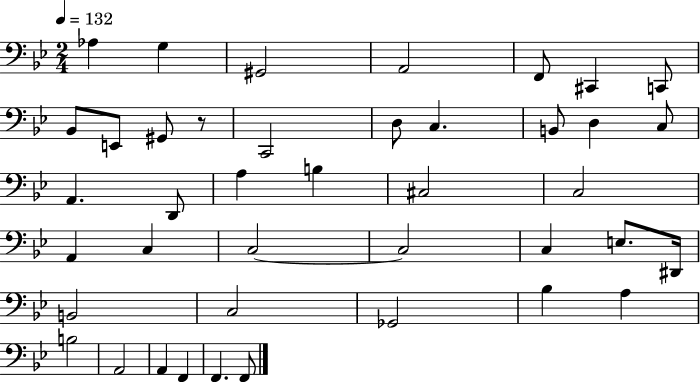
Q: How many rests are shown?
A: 1